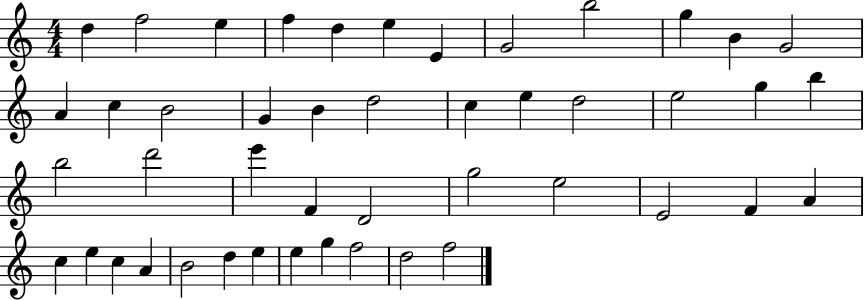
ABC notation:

X:1
T:
M:4/4
L:1/8
K:C
d2 f4 e2 | f2 d2 e2 E2 | G4 b4 | g2 B2 G4 |
A2 c2 B4 | G2 B2 d4 | c2 e2 d4 | e4 g2 b2 |
b4 d'4 | e'2 F2 D4 | g4 e4 | E4 F2 A2 |
c2 e2 c2 A2 | B4 d2 e2 | e2 g2 f4 | d4 f4 |]